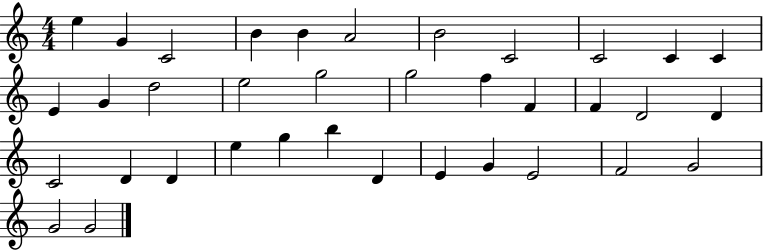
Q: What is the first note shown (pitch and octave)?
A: E5